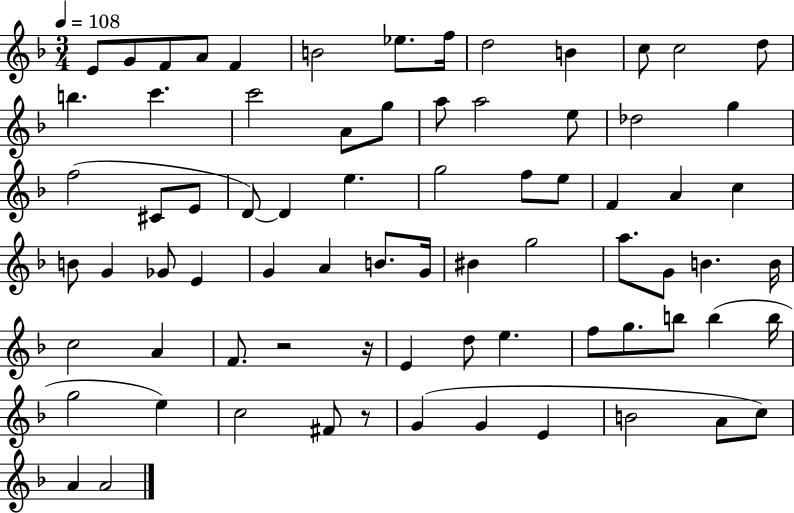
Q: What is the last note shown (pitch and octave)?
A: A4